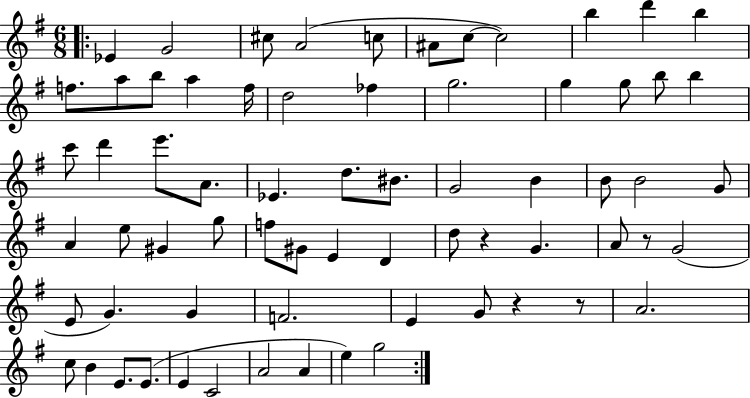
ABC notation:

X:1
T:
M:6/8
L:1/8
K:G
|: _E2 G4 | ^c (A4 =c | ^A c- c4) | b2 d'2 b2 |
=f3/2 a b a2 =f/2 | d4 _f2 | g6 | g2 g b b2 |
c' d'2 e'3/2 A3/2 | _E3 d3/2 ^B3/2 | G4 B2 | B B4 G |
A2 e ^G2 =g | =f ^G E2 D2 | d z2 G3 | A z (G4 |
E G3) G2 | =F6 | E2 G z2 z | A6 |
c B2 E3/2 (E3/2 | E2 C4 | A4 A2 | e2) g4 :|